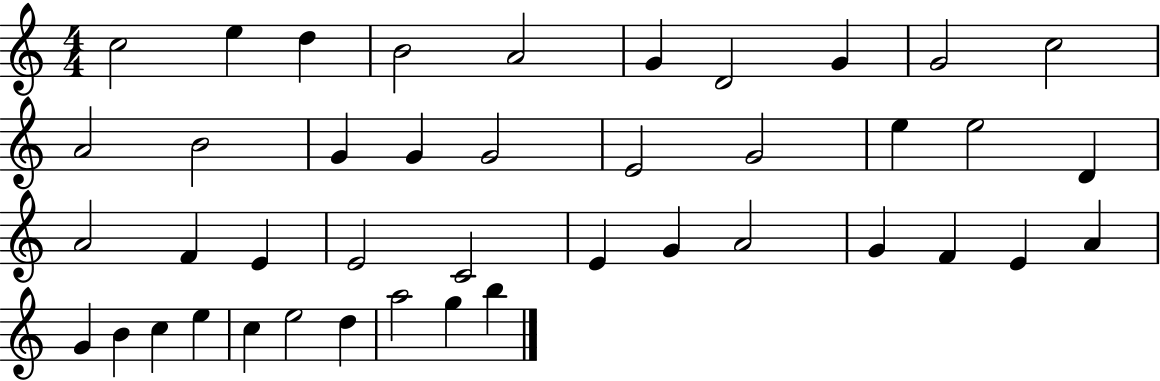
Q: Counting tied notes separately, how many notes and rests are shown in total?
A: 42